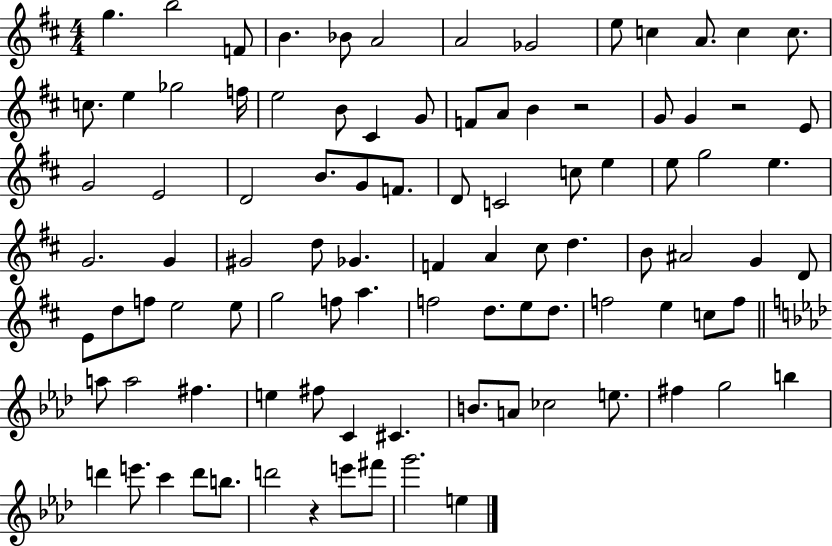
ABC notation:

X:1
T:
M:4/4
L:1/8
K:D
g3 b4 =F | B3 _B A4 | A4 _G4 | e =c2 A3/2 =c2 =c3/2 |
=c3/2 e2 _g4 =f/2 | e4 B C2 G | =F A B2 z4 | G G2 z4 E |
G4 E4 | D4 B3/2 G =F3/2 | D =C4 =c e2 | e g4 e3 |
G6 G2 | ^G4 d _G3 | =F2 A2 c d3 | B ^A4 G2 D |
E d =f e4 e | g4 =f a3 | =f4 d3/2 e d3/2 | =f4 e2 =c =f ||
K:Ab
=a =a4 ^f3 | =e2 ^f C2 ^C3 | =B3/2 =A _c4 =e3/2 | ^f2 g4 =b2 |
=d'2 =e'3/2 c'2 =d' =b3/2 | =d'4 z2 =e' ^f' | g'6 =e2 |]